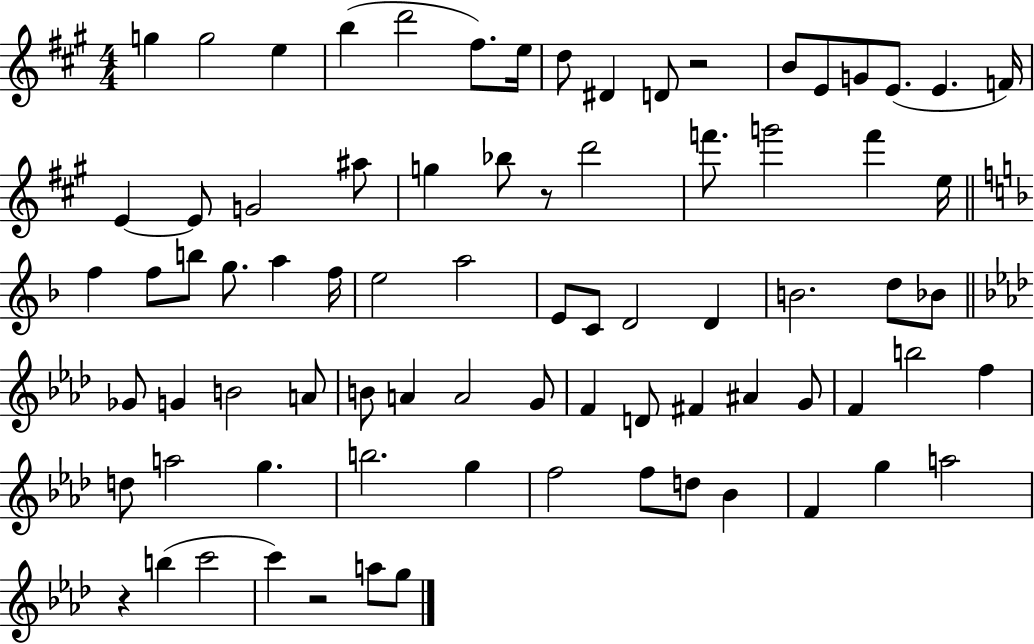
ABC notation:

X:1
T:
M:4/4
L:1/8
K:A
=g2 =g4 e2 | (b2 d'4 f3/2) e/2 | d ^D2 =D z4 | B E =G (E3/2 E3 =F/2) |
E2- E =G4 ^a | =g2 _b z d'4 | =f'3/2 =g'4 =f'2 e/2 ||
K:F
f2 f =b g3/2 a2 f/2 | e4 a4 | E C D4 D2 | =B6 d _B ||
K:Fm
_G =G2 =B4 =A | =B =A2 =A4 G | F2 =D ^F2 ^A2 G | F2 =b4 f2 |
=d =a4 g3 | =b6 g2 | f4 f =d B2 | F2 g2 =a4 |
z2 (=b2 c'4 | c'2) z4 =a g |]